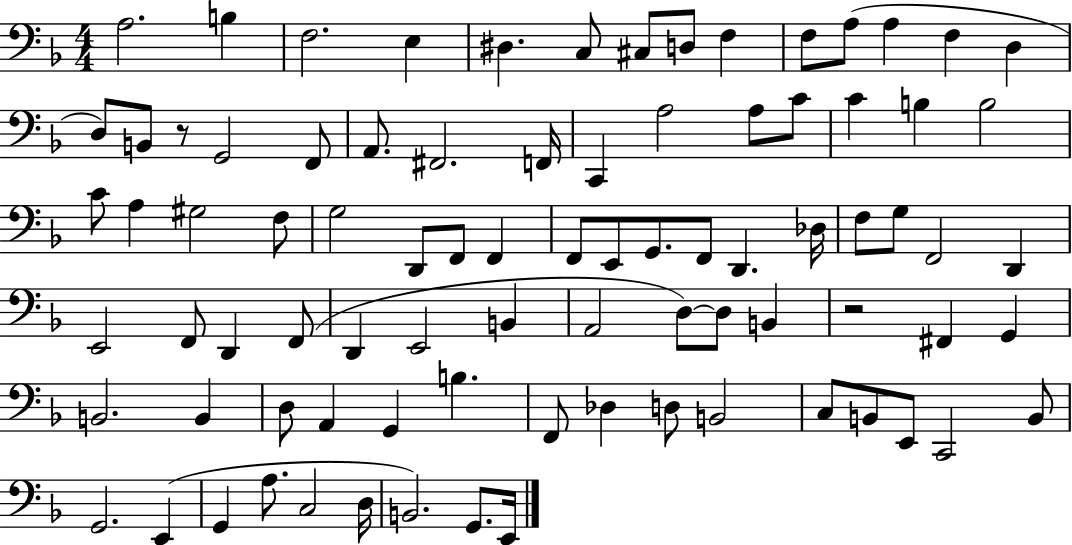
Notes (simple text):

A3/h. B3/q F3/h. E3/q D#3/q. C3/e C#3/e D3/e F3/q F3/e A3/e A3/q F3/q D3/q D3/e B2/e R/e G2/h F2/e A2/e. F#2/h. F2/s C2/q A3/h A3/e C4/e C4/q B3/q B3/h C4/e A3/q G#3/h F3/e G3/h D2/e F2/e F2/q F2/e E2/e G2/e. F2/e D2/q. Db3/s F3/e G3/e F2/h D2/q E2/h F2/e D2/q F2/e D2/q E2/h B2/q A2/h D3/e D3/e B2/q R/h F#2/q G2/q B2/h. B2/q D3/e A2/q G2/q B3/q. F2/e Db3/q D3/e B2/h C3/e B2/e E2/e C2/h B2/e G2/h. E2/q G2/q A3/e. C3/h D3/s B2/h. G2/e. E2/s